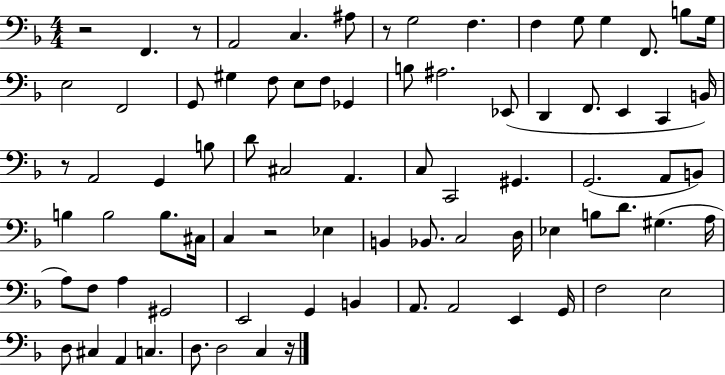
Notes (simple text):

R/h F2/q. R/e A2/h C3/q. A#3/e R/e G3/h F3/q. F3/q G3/e G3/q F2/e. B3/e G3/s E3/h F2/h G2/e G#3/q F3/e E3/e F3/e Gb2/q B3/e A#3/h. Eb2/e D2/q F2/e. E2/q C2/q B2/s R/e A2/h G2/q B3/e D4/e C#3/h A2/q. C3/e C2/h G#2/q. G2/h. A2/e B2/e B3/q B3/h B3/e. C#3/s C3/q R/h Eb3/q B2/q Bb2/e. C3/h D3/s Eb3/q B3/e D4/e. G#3/q. A3/s A3/e F3/e A3/q G#2/h E2/h G2/q B2/q A2/e. A2/h E2/q G2/s F3/h E3/h D3/e C#3/q A2/q C3/q. D3/e. D3/h C3/q R/s